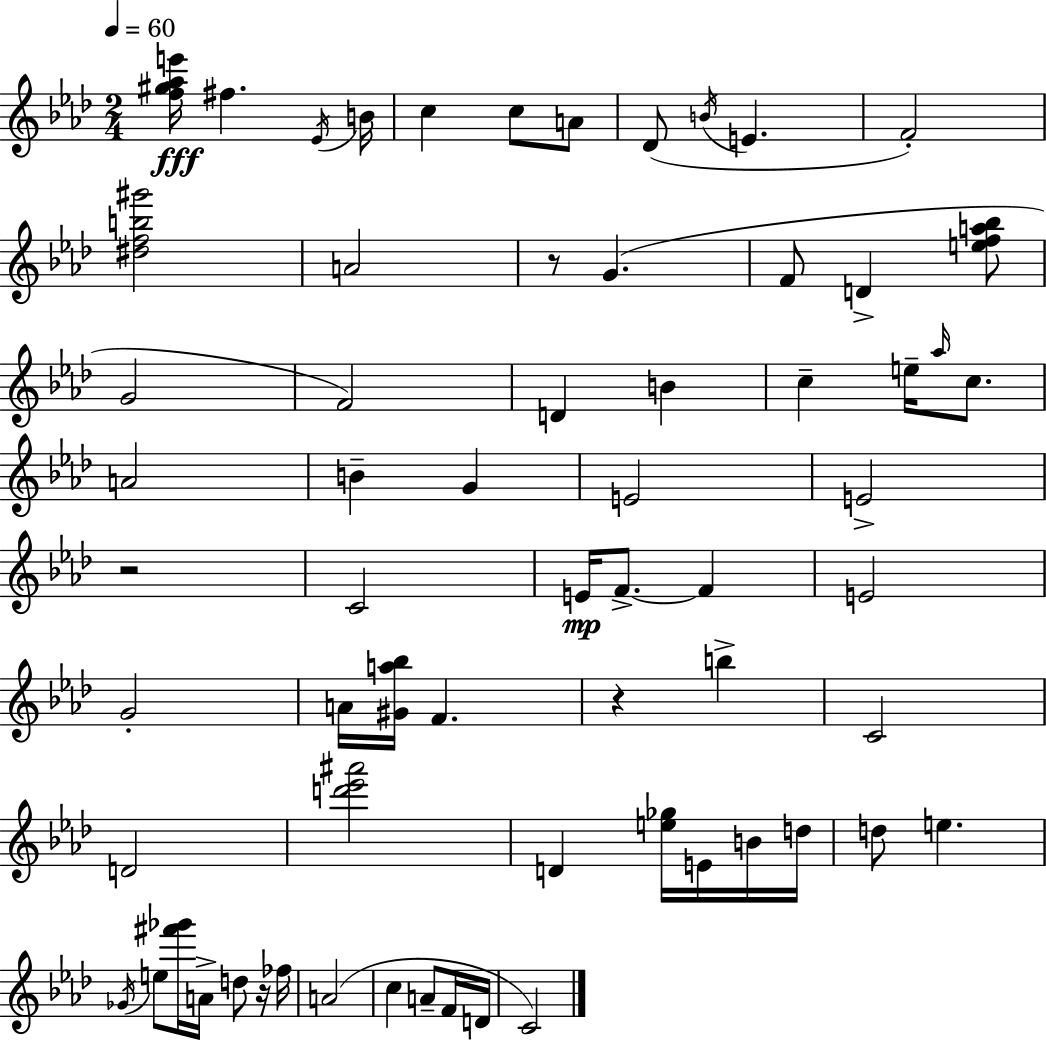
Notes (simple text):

[F5,G#5,Ab5,E6]/s F#5/q. {Eb4/s} B4/s C5/q C5/e A4/e Db4/e {B4/s} E4/q. F4/h [D#5,F5,B5,G#6]/h A4/h R/e G4/q. F4/e D4/q [E5,F5,A5,Bb5]/e G4/h F4/h D4/q B4/q C5/q E5/s {Ab5/s} C5/e. A4/h B4/q G4/q E4/h E4/h R/h C4/h E4/s F4/e. F4/q E4/h G4/h A4/s [G#4,A5,Bb5]/s F4/q. R/q B5/q C4/h D4/h [D6,Eb6,A#6]/h D4/q [E5,Gb5]/s E4/s B4/s D5/s D5/e E5/q. {Gb4/s} E5/e [F#6,Gb6]/s A4/s D5/e R/s Fb5/s A4/h C5/q A4/e F4/s D4/s C4/h